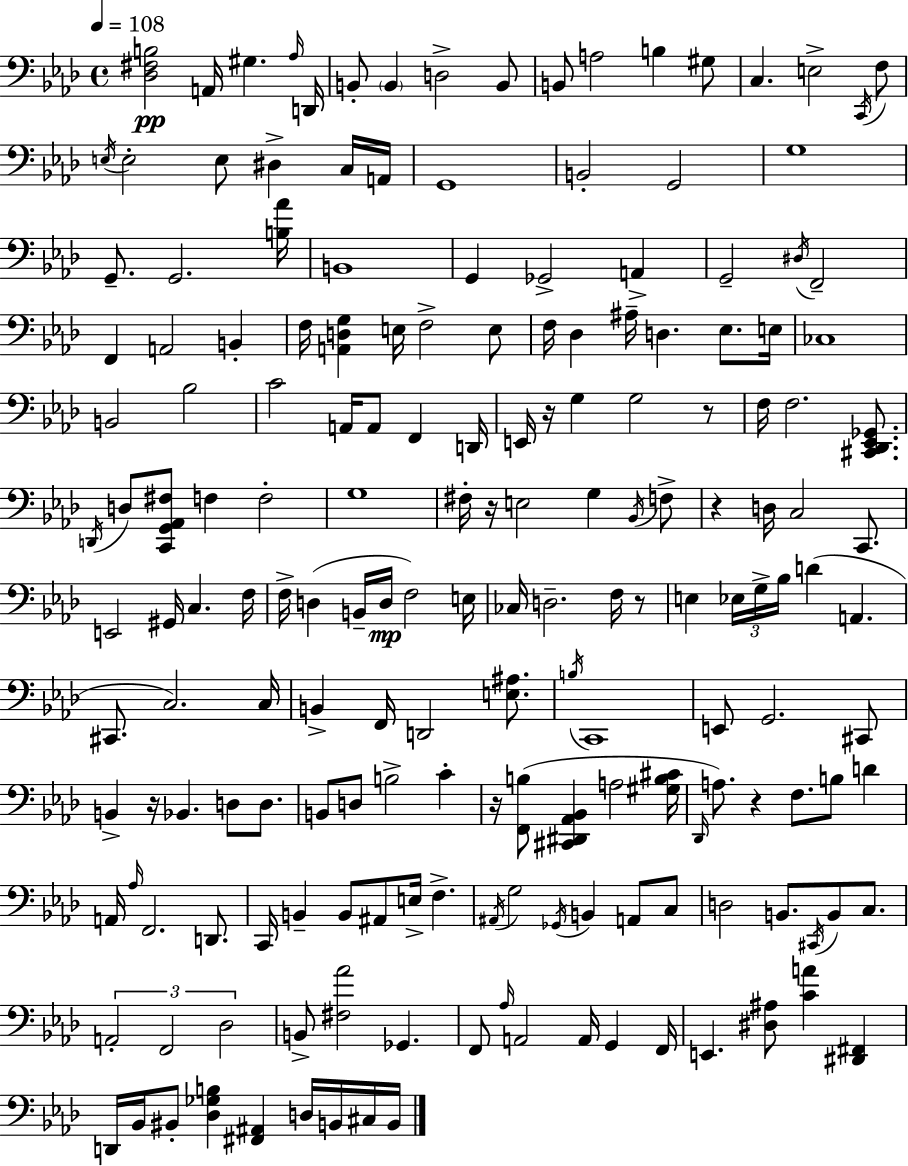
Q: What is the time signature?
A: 4/4